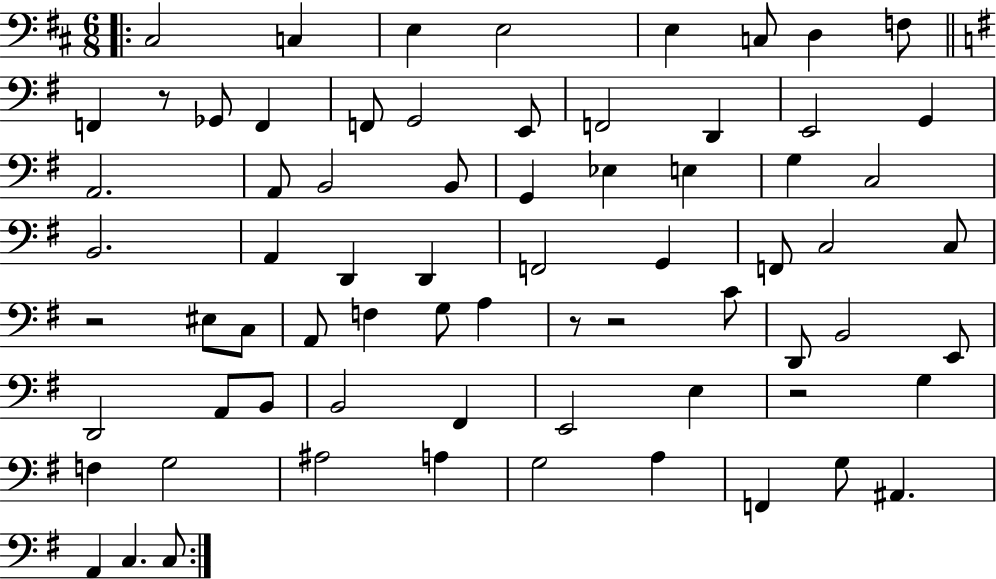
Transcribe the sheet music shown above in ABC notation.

X:1
T:
M:6/8
L:1/8
K:D clef=bass
|: C,4 =C,2 | E,2 E,4 | E,2 =C, D,2 =F, ||
K:Em clef=bass
=F,,2 z _G,, =F,,2 | =F,, G,,4 E,, | =F,,4 D,,2 | E,,4 G,,2 |
A,,6 | A,, B,,4 B,, | G,,2 _E,2 =E,2 | G,2 C,4 |
B,,6 | A,,2 D,,2 D,,2 | =F,,4 G,,2 | =F,, C,4 C, |
z4 ^E, C, | A,, =F,2 G, A,2 | z z4 C | D,, B,,4 E,, |
D,,4 A,, B,, | B,,4 F,,2 | E,,4 E,2 | z4 G,2 |
=F,2 G,4 | ^A,4 =A,2 | G,4 A,2 | =F,,2 G, ^A,,3 |
A,,2 C,3 C, :|